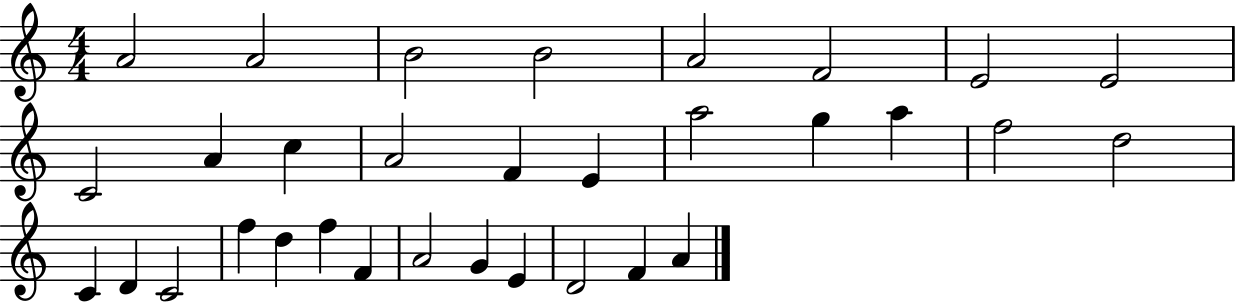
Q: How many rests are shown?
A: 0